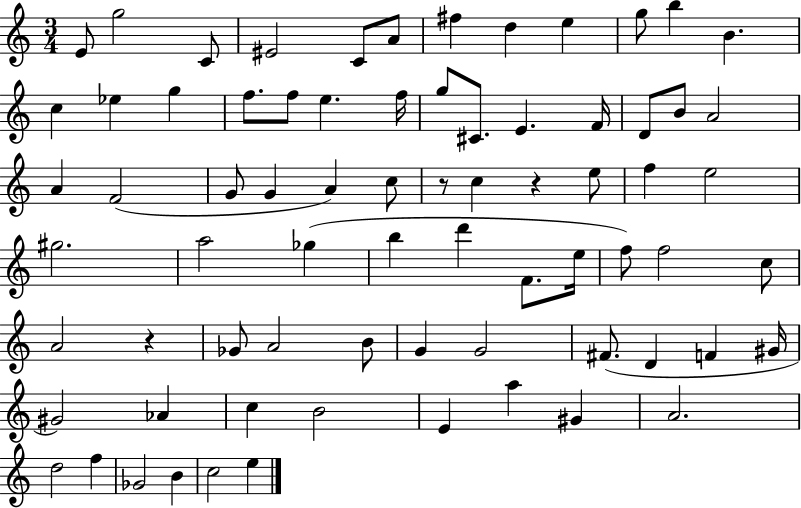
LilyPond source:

{
  \clef treble
  \numericTimeSignature
  \time 3/4
  \key c \major
  e'8 g''2 c'8 | eis'2 c'8 a'8 | fis''4 d''4 e''4 | g''8 b''4 b'4. | \break c''4 ees''4 g''4 | f''8. f''8 e''4. f''16 | g''8 cis'8. e'4. f'16 | d'8 b'8 a'2 | \break a'4 f'2( | g'8 g'4 a'4) c''8 | r8 c''4 r4 e''8 | f''4 e''2 | \break gis''2. | a''2 ges''4( | b''4 d'''4 f'8. e''16 | f''8) f''2 c''8 | \break a'2 r4 | ges'8 a'2 b'8 | g'4 g'2 | fis'8.( d'4 f'4 gis'16 | \break gis'2) aes'4 | c''4 b'2 | e'4 a''4 gis'4 | a'2. | \break d''2 f''4 | ges'2 b'4 | c''2 e''4 | \bar "|."
}